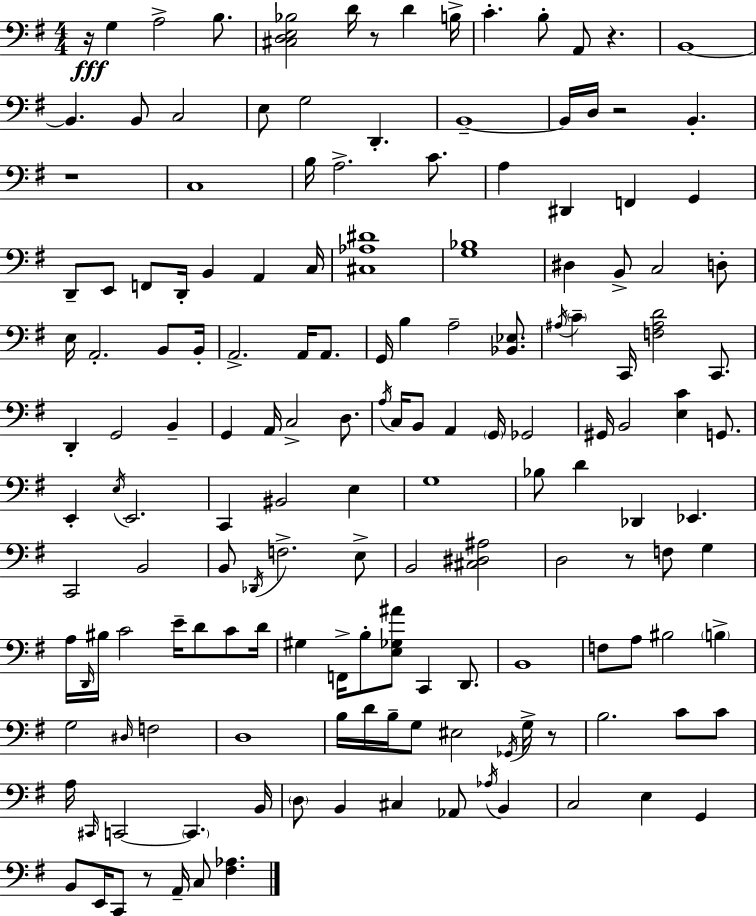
{
  \clef bass
  \numericTimeSignature
  \time 4/4
  \key e \minor
  r16\fff g4 a2-> b8. | <cis d e bes>2 d'16 r8 d'4 b16-> | c'4.-. b8-. a,8 r4. | b,1~ | \break b,4. b,8 c2 | e8 g2 d,4.-. | b,1--~ | b,16 d16 r2 b,4.-. | \break r1 | c1 | b16 a2.-> c'8. | a4 dis,4 f,4 g,4 | \break d,8-- e,8 f,8 d,16-. b,4 a,4 c16 | <cis aes dis'>1 | <g bes>1 | dis4 b,8-> c2 d8-. | \break e16 a,2.-. b,8 b,16-. | a,2.-> a,16 a,8. | g,16 b4 a2-- <bes, ees>8. | \acciaccatura { ais16 } \parenthesize c'4-- c,16 <f ais d'>2 c,8. | \break d,4-. g,2 b,4-- | g,4 a,16 c2-> d8. | \acciaccatura { a16 } c16 b,8 a,4 \parenthesize g,16 ges,2 | gis,16 b,2 <e c'>4 g,8. | \break e,4-. \acciaccatura { e16 } e,2. | c,4 bis,2 e4 | g1 | bes8 d'4 des,4 ees,4. | \break c,2 b,2 | b,8 \acciaccatura { des,16 } f2.-> e8-> | b,2 <cis dis ais>2 | d2 r8 f8 g4 | \break a16 \grace { d,16 } bis16 c'2 e'16-- d'8 c'8 d'16 | gis4 f,16-> b8-. <e ges ais'>8 c,4 d,8. | b,1 | f8 a8 bis2 \parenthesize b4-> | \break g2 \grace { dis16 } f2 | d1 | b16 d'16 b16-- g8 eis2 \acciaccatura { ges,16 } g16-> r8 | b2. c'8 c'8 | \break a16 \grace { cis,16 } c,2~ \parenthesize c,4. b,16 | \parenthesize d8 b,4 cis4 aes,8 \acciaccatura { aes16 } b,4 | c2 e4 g,4 | b,8 e,16 c,8 r8 a,16-- c8 <fis aes>4. | \break \bar "|."
}